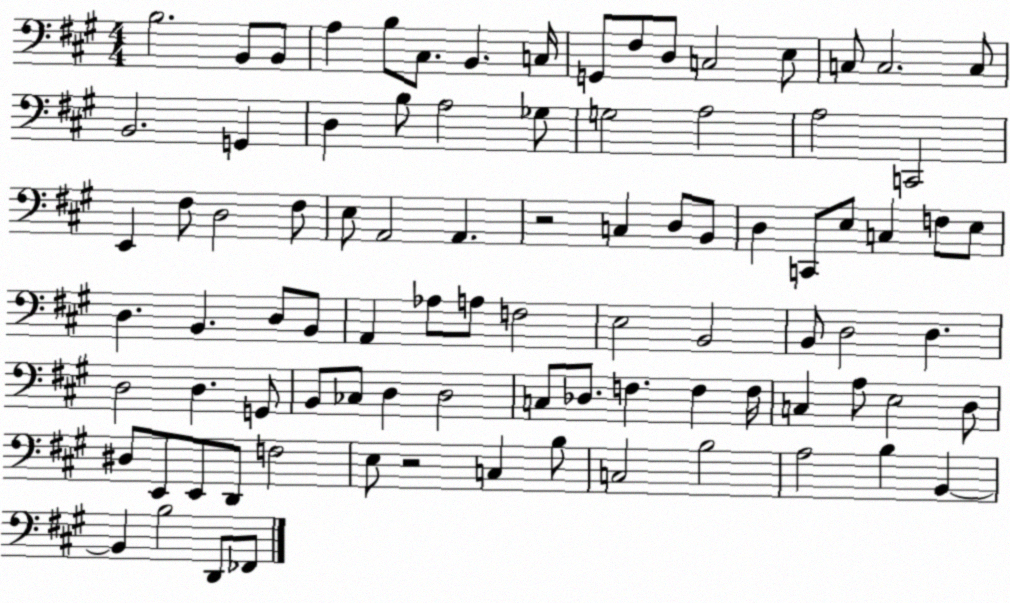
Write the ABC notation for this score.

X:1
T:
M:4/4
L:1/8
K:A clef=bass
B,6 B,, B,, | A,2 B, C,3/2 B,,3 =C,/2 | =G,, F, D, =C,4 E, | =C, =C,6 =C, |
B,,6 =G,,2 | D,2 B, A,4 _G, | =G,4 A,4 | A,4 =C,,4 |
E,,2 F, D,4 F, | E, A,,4 A,,3 | z4 =C,2 D, B,, | D,2 =C,, E, =C,2 =F, E, |
D,3 B,,3 D, B,, | A,,2 _A, =A, =F,4 | E,4 B,,4 | B,, D,4 D,3 |
D,4 D,3 =G,, | B,, _C, D,2 D,4 | =C, _D,3/2 =F,3 =F,2 =F,/2 | =C,2 A, E,4 D, |
^D, E,, E,, =D,, =F,4 | E, z4 =C,2 B, | =C,4 B,4 | A,4 B,2 B,,2- |
B,,2 B,4 D,, _F,, |]